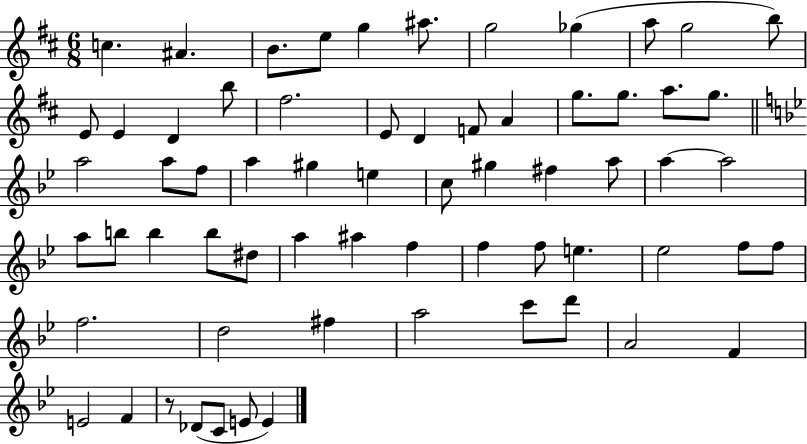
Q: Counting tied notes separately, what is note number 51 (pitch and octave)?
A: F5